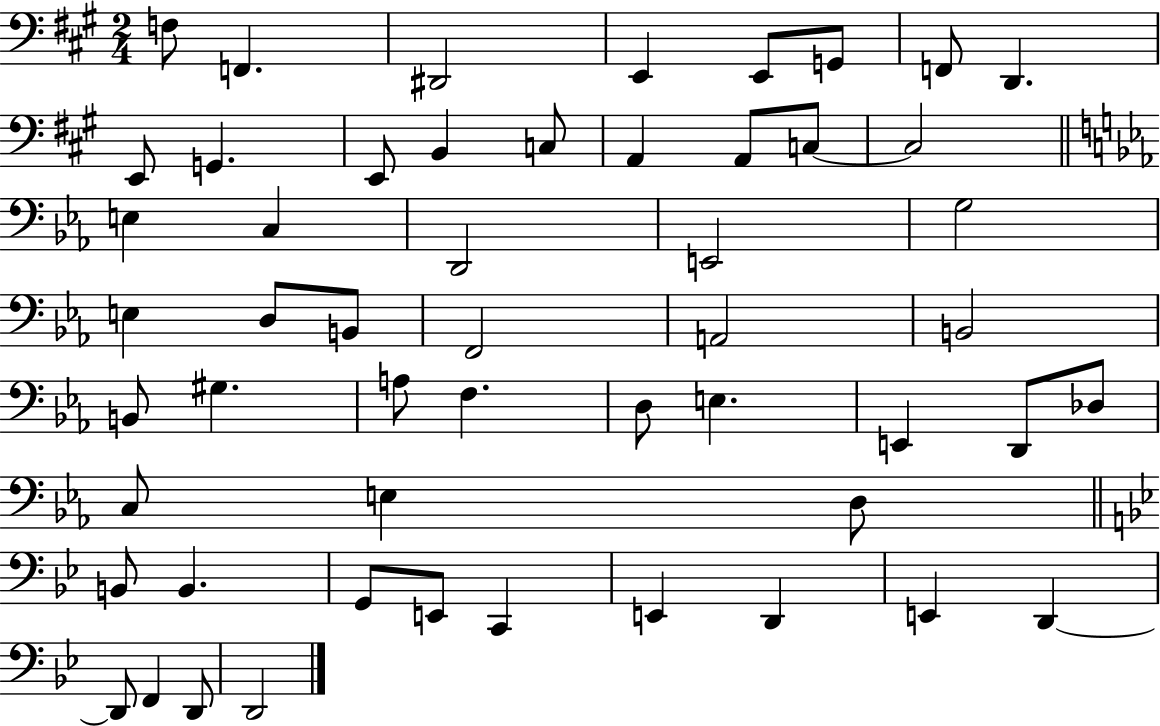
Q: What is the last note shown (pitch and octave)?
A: D2